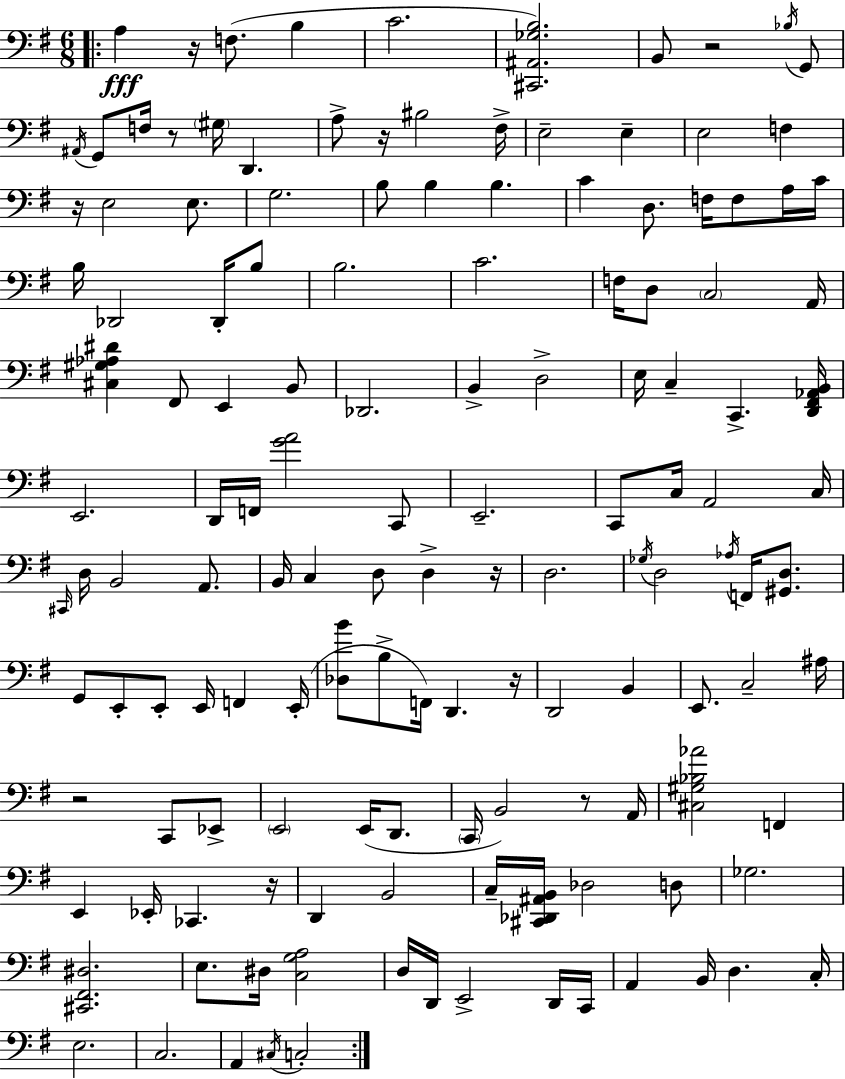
X:1
T:
M:6/8
L:1/8
K:G clef=bass
|: !fff!A,2 z/2 (=F,3/2 B,2 | C6 | [^C,,^A,,_G,B,]6) | B,, z4 {/_B,/2} G,, |
{/^A,,/2} G,, =F,/2 z ^G,/2 D,,3 | !accent!A, z/2 ^B,4 !accent!F,/2 | !tenuto!E,4 !tenuto!E,2 | E,4 =F,2 |
z/2 E,4 E,3/2 | G,6 | B, B,2 B,3 | C2 D,3/2 =F,/2 =F, A,/2 C/2 |
B,/2 _D,,4 ._D,,/2 B, | B,6 | C6 | =F,/2 D, C,4 A,,/2 |
[^C,^G,_A,^D]2 F,, E,,2 B,, | _D,,6 | !accent!B,,2 !accent!D,4 | E,/2 !tenuto!C,2 !accent!C,,3 [D,,F,,_A,,B,,]/2 |
E,,6 | D,,/2 =F,,/2 [GA]4 C,, | !tenuto!E,,6 | C,, C,/2 A,,4 C,/2 |
{^C,,/2} D,/2 B,,4 A,,3/2 | B,,/2 C,2 D, !accent!D,2 z/2 | D,6 | {/_G,/2} D,4 {/_A,/2} =F,,/2 [^G,,D,]3/2 |
G,, .E,, .E,, E,,/2 =F,,2 (.E,,/2 | [_D,B] !accent!B, =F,,/2) =D,,3 z/2 | D,,4 B,,2 | E,,3/2 !tenuto!C,4 ^A,/2 |
z4 C,, !accent!_E,, | E,,4 (E,,/2 D,,3/2 | C,,/2 B,,4) z A,,/2 | [^C,^G,_B,_A]4 =F,,2 |
E,,2 ._E,,/2 _C,,3 z/2 | D,,2 B,,4 | !tenuto!C,/2 [^C,,_D,,^A,,B,,]/2 _D,4 =D, | _G,6 |
[^C,,F,,^D,]6 | E,3/2 ^D,/2 [C,G,A,]4 | D,/2 D,,/2 !accent!E,,4 D,,/2 C,,/2 | A,,2 B,,/2 D,3 .C,/2 |
E,6 | C,6 | A,,2 {/^C,/2} .=C,4 :|